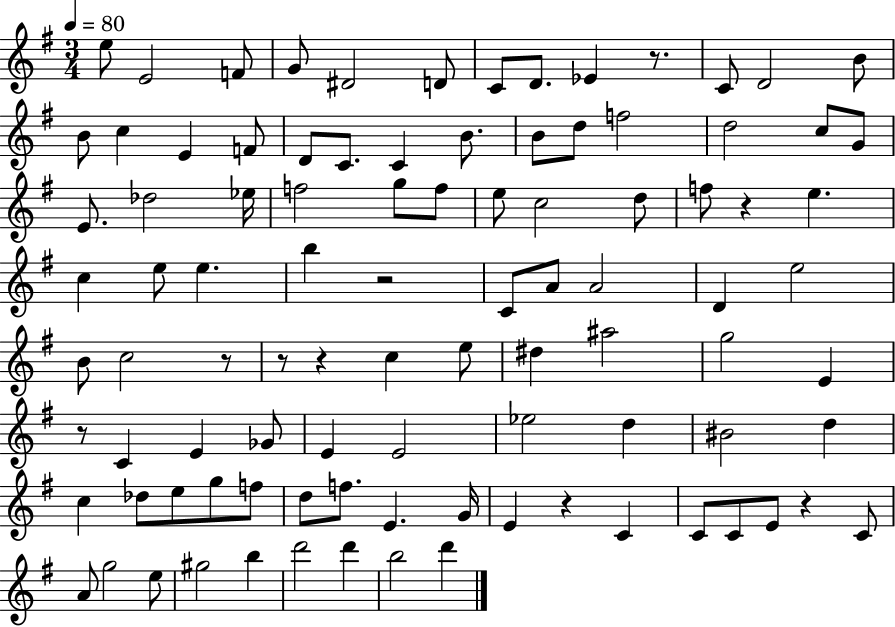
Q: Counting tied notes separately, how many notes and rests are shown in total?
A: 96